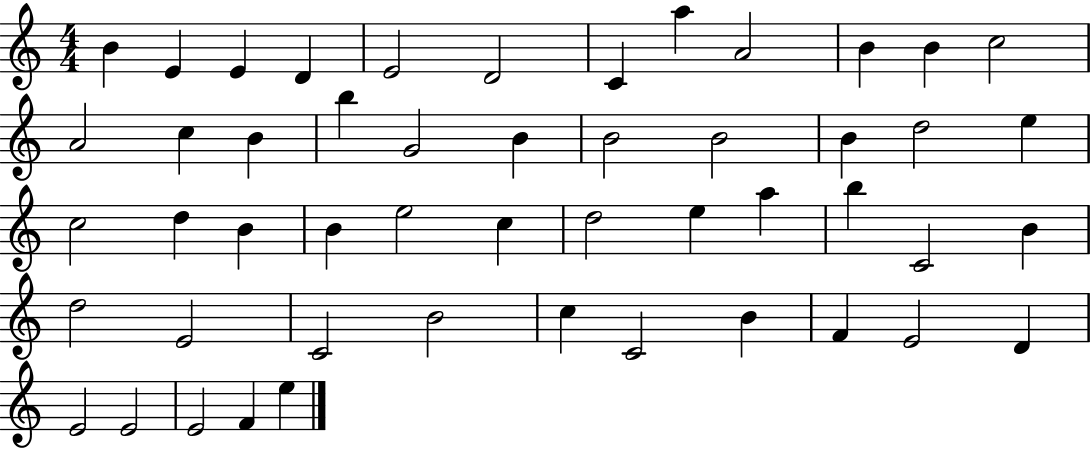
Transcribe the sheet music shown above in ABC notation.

X:1
T:
M:4/4
L:1/8
K:C
B2 E2 E2 D2 | E4 D4 | C2 a2 A4 | B2 B2 c4 |
A4 c2 B2 | b2 G4 B2 | B4 B4 | B2 d4 e2 |
c4 d2 B2 | B2 e4 c2 | d4 e2 a2 | b2 C4 B2 |
d4 E4 | C4 B4 | c2 C4 B2 | F2 E4 D2 |
E4 E4 | E4 F2 e2 |]